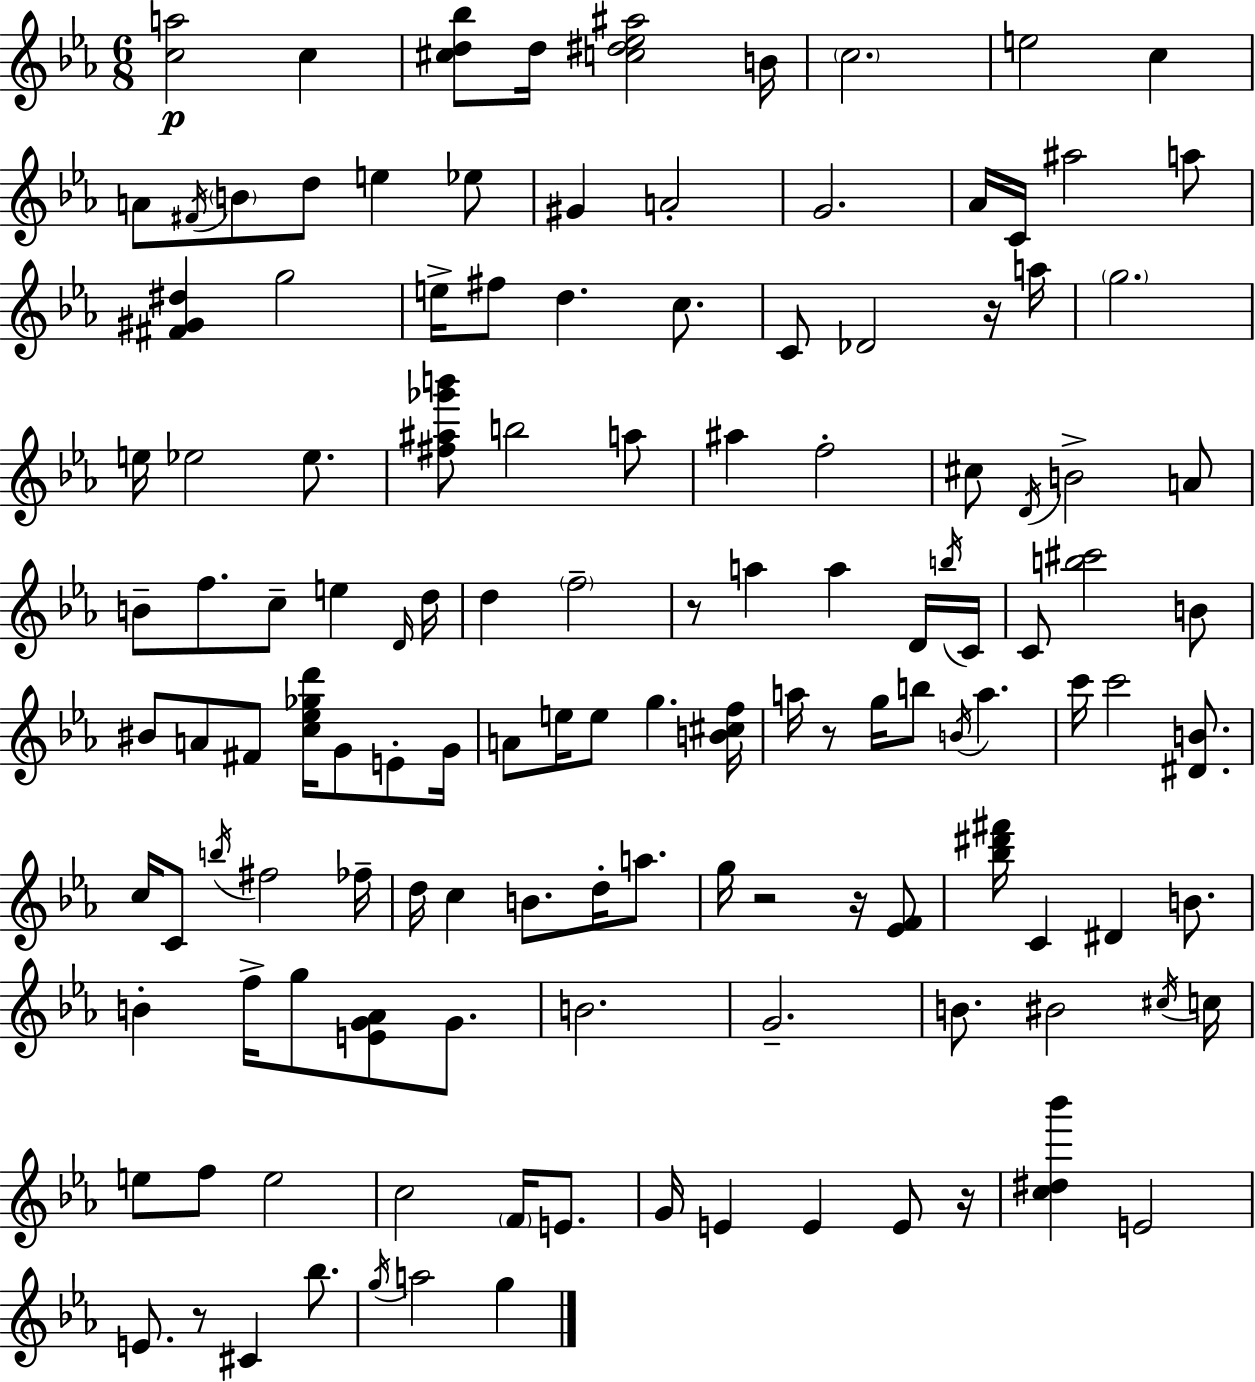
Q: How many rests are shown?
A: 7